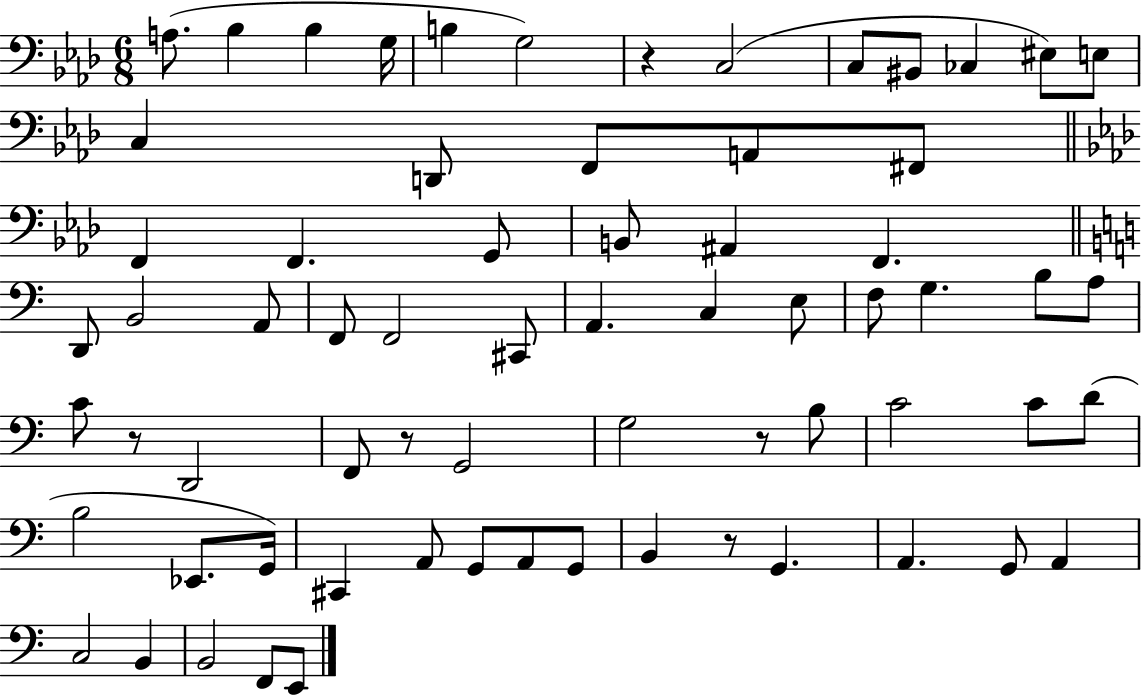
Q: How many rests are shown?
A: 5